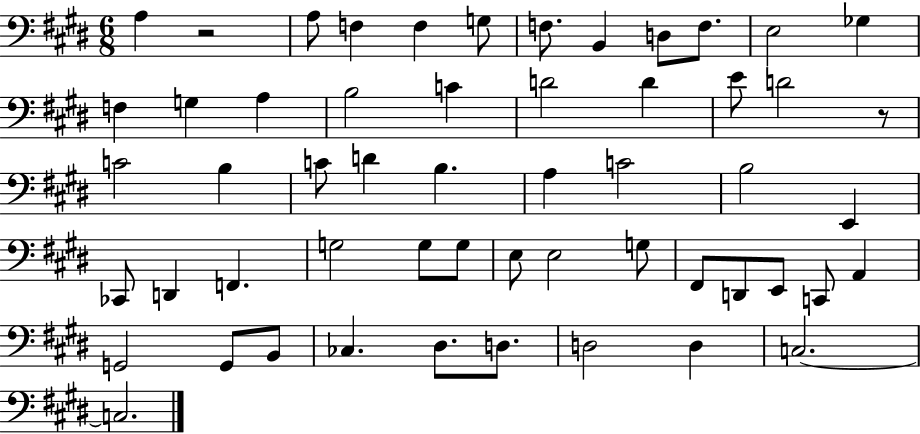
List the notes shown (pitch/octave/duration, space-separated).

A3/q R/h A3/e F3/q F3/q G3/e F3/e. B2/q D3/e F3/e. E3/h Gb3/q F3/q G3/q A3/q B3/h C4/q D4/h D4/q E4/e D4/h R/e C4/h B3/q C4/e D4/q B3/q. A3/q C4/h B3/h E2/q Cb2/e D2/q F2/q. G3/h G3/e G3/e E3/e E3/h G3/e F#2/e D2/e E2/e C2/e A2/q G2/h G2/e B2/e Cb3/q. D#3/e. D3/e. D3/h D3/q C3/h. C3/h.